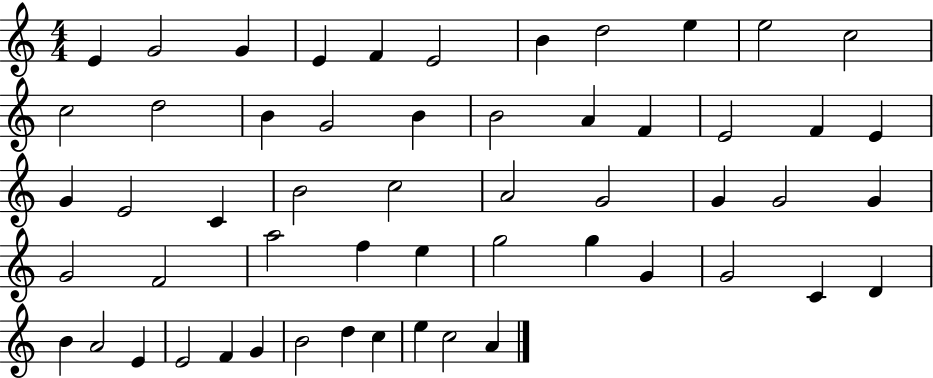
{
  \clef treble
  \numericTimeSignature
  \time 4/4
  \key c \major
  e'4 g'2 g'4 | e'4 f'4 e'2 | b'4 d''2 e''4 | e''2 c''2 | \break c''2 d''2 | b'4 g'2 b'4 | b'2 a'4 f'4 | e'2 f'4 e'4 | \break g'4 e'2 c'4 | b'2 c''2 | a'2 g'2 | g'4 g'2 g'4 | \break g'2 f'2 | a''2 f''4 e''4 | g''2 g''4 g'4 | g'2 c'4 d'4 | \break b'4 a'2 e'4 | e'2 f'4 g'4 | b'2 d''4 c''4 | e''4 c''2 a'4 | \break \bar "|."
}